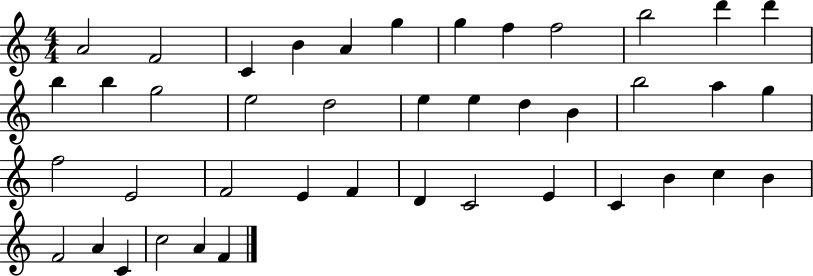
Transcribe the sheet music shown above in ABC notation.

X:1
T:
M:4/4
L:1/8
K:C
A4 F4 | C2 B2 A2 g2 | g2 f2 f4 | b4 d'2 d'2 |
b2 b2 g4 | e4 d4 | e2 e2 d2 B2 | b4 a2 g2 |
f4 E4 | F4 E2 F2 | D2 C4 E2 | C2 B2 c2 B2 |
F4 A2 C2 | c4 A2 F2 |]